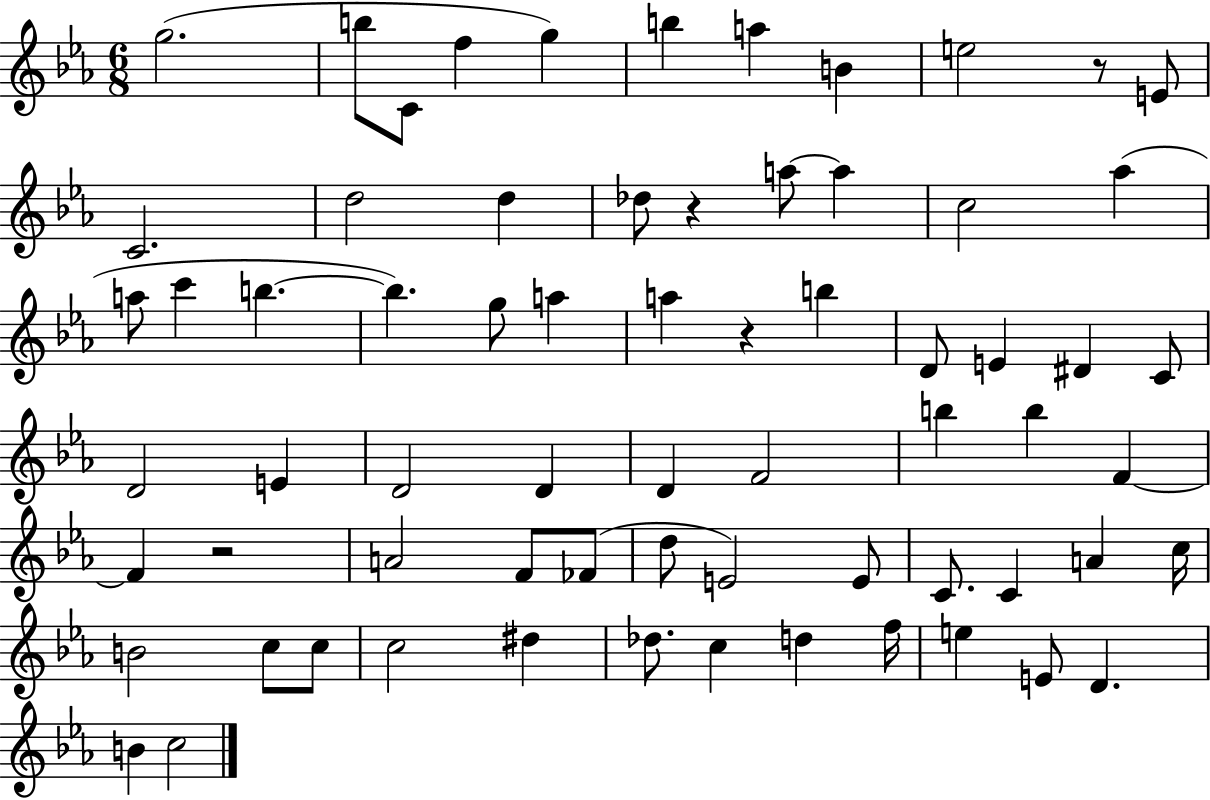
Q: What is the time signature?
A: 6/8